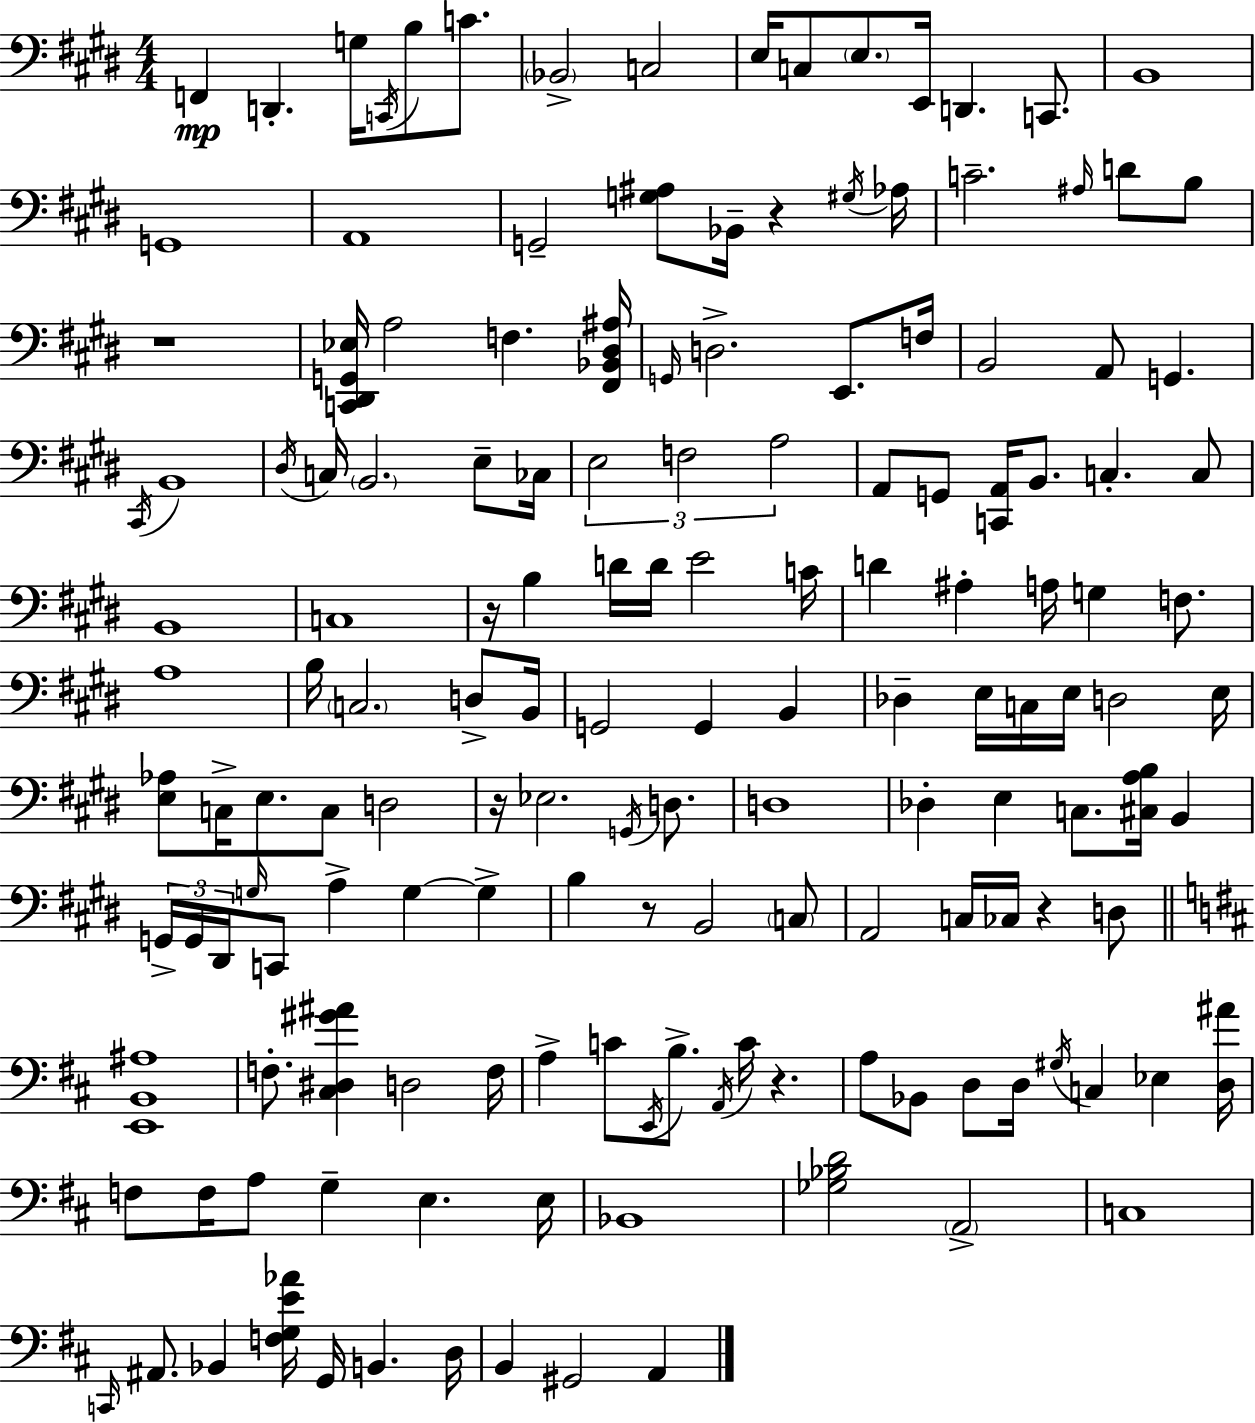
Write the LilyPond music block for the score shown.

{
  \clef bass
  \numericTimeSignature
  \time 4/4
  \key e \major
  f,4\mp d,4.-. g16 \acciaccatura { c,16 } b8 c'8. | \parenthesize bes,2-> c2 | e16 c8 \parenthesize e8. e,16 d,4. c,8. | b,1 | \break g,1 | a,1 | g,2-- <g ais>8 bes,16-- r4 \acciaccatura { gis16 } aes16 | c'2.-- \grace { ais16 } d'8 b8 | \break r1 | <c, dis, g, ees>16 a2 f4. <fis, bes, dis ais>16 | \grace { g,16 } d2.-> e,8. f16 | b,2 a,8 g,4. | \break \acciaccatura { cis,16 } b,1 | \acciaccatura { dis16 } c16 \parenthesize b,2. e8-- ces16 | \tuplet 3/2 { e2 f2 a2 } | a,8 g,8 <c, a,>16 b,8. c4.-. c8 | \break b,1 | c1 | r16 b4 d'16 d'16 e'2 c'16 | d'4 ais4-. a16 g4 f8. | \break a1 | b16 \parenthesize c2. d8-> b,16 | g,2 g,4 b,4 | des4-- e16 c16 e16 d2 e16 | \break <e aes>8 c16-> e8. c8 d2 | r16 ees2. \acciaccatura { g,16 } d8. | d1 | des4-. e4 c8. <cis a b>16 b,4 | \break \tuplet 3/2 { g,16-> g,16 dis,16 } \grace { g16 } c,8 a4-> g4~ g4-> | b4 r8 b,2 \parenthesize c8 | a,2 c16 ces16 r4 d8 | \bar "||" \break \key d \major <e, b, ais>1 | f8.-. <cis dis gis' ais'>4 d2 f16 | a4-> c'8 \acciaccatura { e,16 } b8.-> \acciaccatura { a,16 } c'16 r4. | a8 bes,8 d8 d16 \acciaccatura { gis16 } c4 ees4 <d ais'>16 | \break f8 f16 a8 g4-- e4. e16 | bes,1 | <ges bes d'>2 \parenthesize a,2-> | c1 | \break \grace { c,16 } ais,8. bes,4 <f g e' aes'>16 g,16 b,4. d16 | b,4 gis,2 a,4 | \bar "|."
}